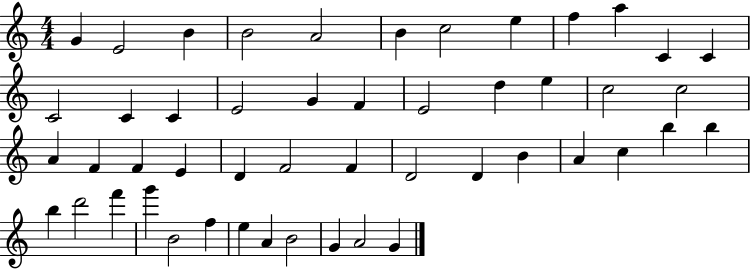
G4/q E4/h B4/q B4/h A4/h B4/q C5/h E5/q F5/q A5/q C4/q C4/q C4/h C4/q C4/q E4/h G4/q F4/q E4/h D5/q E5/q C5/h C5/h A4/q F4/q F4/q E4/q D4/q F4/h F4/q D4/h D4/q B4/q A4/q C5/q B5/q B5/q B5/q D6/h F6/q G6/q B4/h F5/q E5/q A4/q B4/h G4/q A4/h G4/q